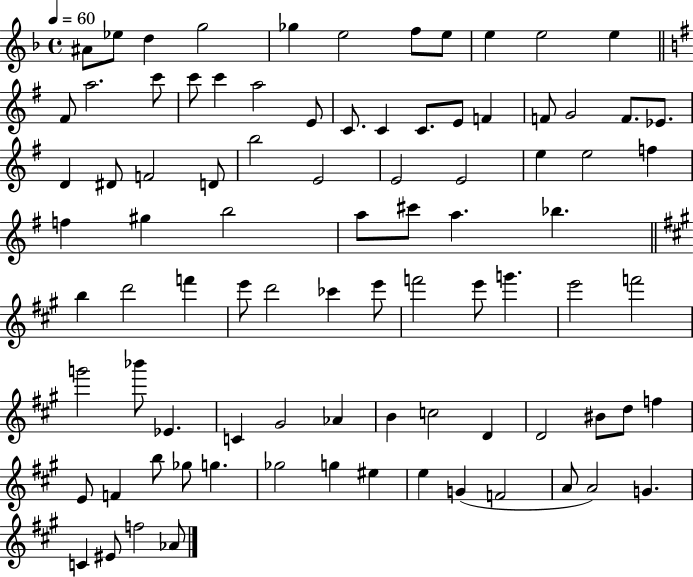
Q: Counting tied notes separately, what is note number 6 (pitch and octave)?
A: E5